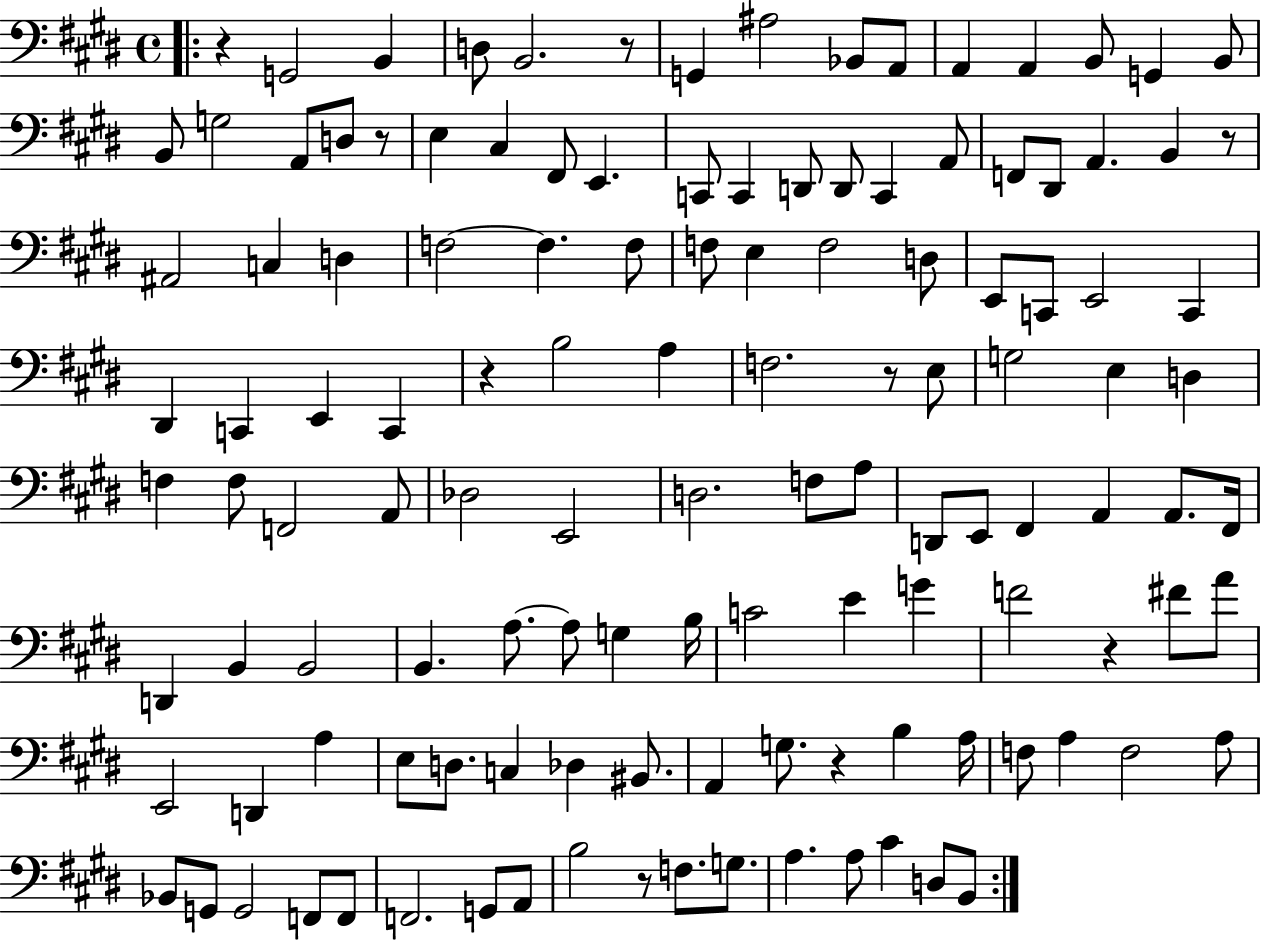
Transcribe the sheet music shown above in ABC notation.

X:1
T:
M:C
L:1/8
K:E clef=bass
|: z2 =G,,4 B,,2 | =D, B,,6 z | =G,,2 ^A,4 _B,, =A,, | A,,2 A,,2 B,, =G,,2 B,, |
B,, =G,4 A,, =D, z | E,2 C,2 F,, E,,3 | =C,, =C,,2 =D,, =D,, =C,,2 A,, | =F,, D,, A,,3 B,,2 z |
^A,,4 =C,2 =D,2 | =F,4- =F,3 =F, | =F, E,2 =F,4 =D, | E,, =C,, E,,4 =C,,2 |
D,,2 =C,,2 E,,2 =C,,2 | z2 B,4 A,2 | =F,6 z E, | =G,4 E,2 =D,2 |
=F,2 =F, =F,,4 A,, | _D,4 E,,4 | =D,6 =F, A, | =D,, E,, F,,2 A,,2 A,,3/2 F,,/2 |
=D,,2 B,,2 B,,4 | B,,3 A,3/2- A, =G,2 B,/2 | =C4 E2 =G2 | =F4 z2 ^F A |
E,,4 =D,,2 A,2 | E, =D,3/2 =C,2 _D,2 ^B,,3/2 | A,,2 =G,3/2 z2 B,2 A,/2 | =F, A,2 =F,4 A, |
_B,, =G,, =G,,4 =F,, =F,, | =F,,6 =G,, A,, | B,4 z =F,3/2 =G,3/2 | A,3 A, C2 =D, B,, :|